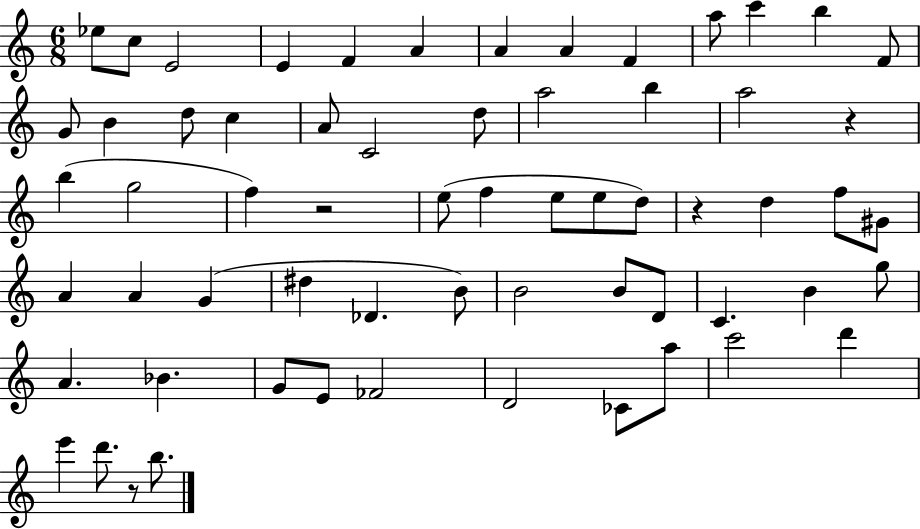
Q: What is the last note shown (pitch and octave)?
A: B5